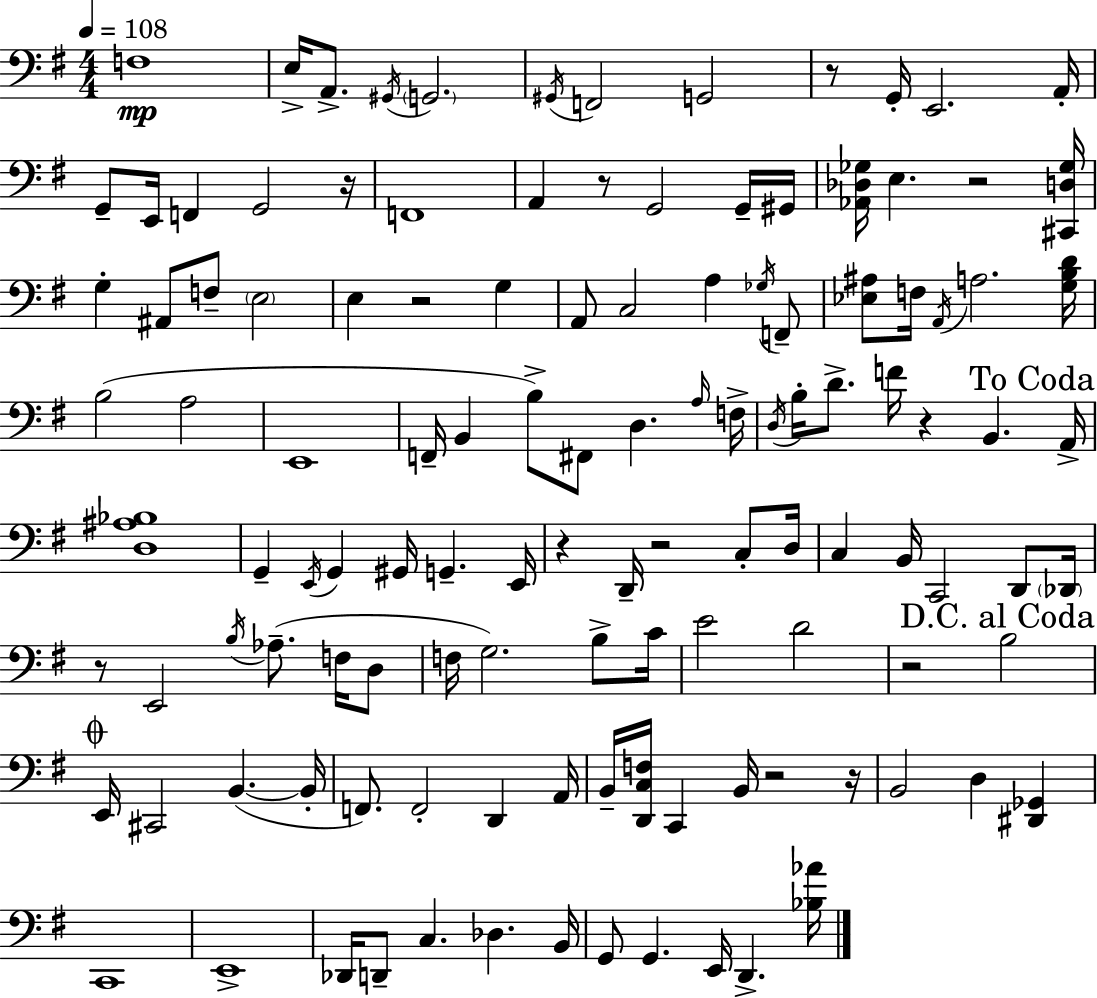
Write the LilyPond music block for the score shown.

{
  \clef bass
  \numericTimeSignature
  \time 4/4
  \key g \major
  \tempo 4 = 108
  f1\mp | e16-> a,8.-> \acciaccatura { gis,16 } \parenthesize g,2. | \acciaccatura { gis,16 } f,2 g,2 | r8 g,16-. e,2. a,16-. | \break g,8-- e,16 f,4 g,2 r16 | f,1 | a,4 r8 g,2 g,16-- gis,16 | <aes, des ges>16 e4. r2 <cis, d ges>16 | \break g4-. ais,8 f8-- \parenthesize e2 | e4 r2 g4 | a,8 c2 a4 \acciaccatura { ges16 } f,8-- | <ees ais>8 f16 \acciaccatura { a,16 } a2. <g b d'>16 | \break b2( a2 | e,1 | f,16-- b,4 b8->) fis,8 d4. \grace { a16 } f16-> | \acciaccatura { d16 } b16-. d'8.-> f'16 r4 b,4. a,16-> | \break \once \override Score.RehearsalMark.break-visibility = #begin-of-line-invisible \once \override Score.RehearsalMark.self-alignment-X = #RIGHT \mark "To Coda" <d ais bes>1 | g,4-- \acciaccatura { e,16 } g,4 gis,16 g,4.-- e,16 | r4 d,16-- r2 c8-. d16 | c4 b,16 c,2 d,8 \parenthesize des,16 | \break r8 e,2 \acciaccatura { b16 } aes8.--( f16 d8 | f16 g2.) b8-> c'16 | e'2 d'2 | r2 b2 | \break \once \override Score.RehearsalMark.break-visibility = #begin-of-line-invisible \once \override Score.RehearsalMark.self-alignment-X = #RIGHT \mark "D.C. al Coda" <>^\markup { \musicglyph "scripts.coda" } e,16 cis,2 b,4.~( b,16-. | f,8.) f,2-. d,4 a,16 | b,16-- <d, c f>16 c,4 b,16 r2 r16 | b,2 d4 <dis, ges,>4 | \break c,1 | e,1-> | des,16 d,8-- c4. des4. b,16 | g,8 g,4. e,16 d,4.-> <bes aes'>16 | \break \bar "|."
}